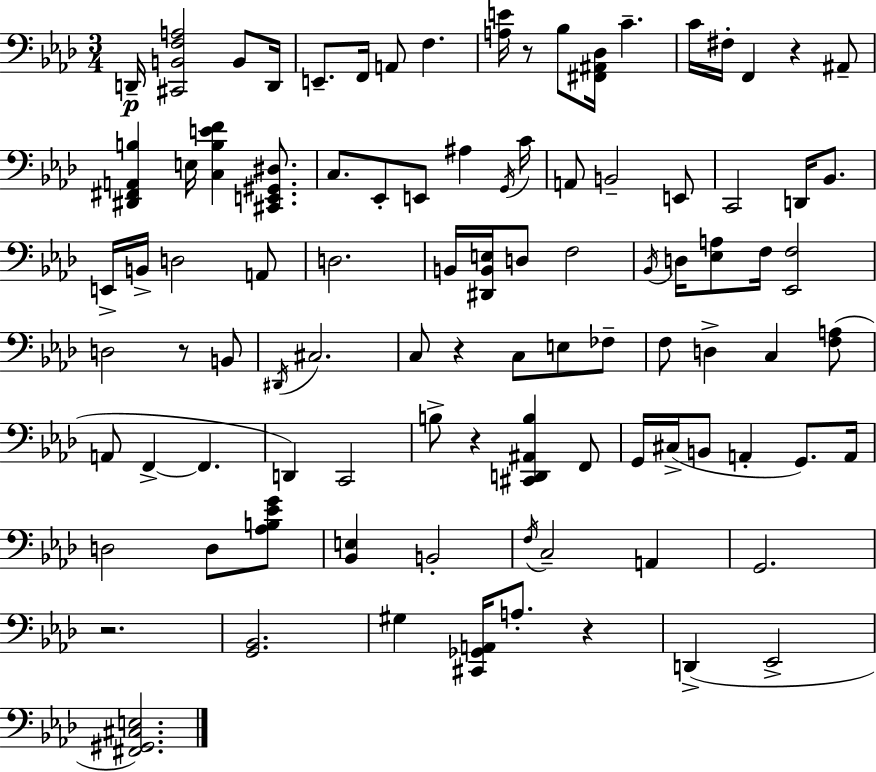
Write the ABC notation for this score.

X:1
T:
M:3/4
L:1/8
K:Fm clef=bass
!p!!tenuto!=D,,/2 [^C,,=B,,F,=A,]4 =B,, =D,,/2 | !tenuto!=E,,3/2 F,,/2 =A,, F,3 | [=A,=E]/2 z B, [^F,,^A,,D,]/2 !tenuto!C3 | C/2 .^F,/2 =F,,2 z2 !tenuto!^A,, |
[^D,,^F,,=A,,=B,]2 =E,/2 [C,=B,=E=F]2 [^C,,=E,,^G,,^D,]3/2 | C,3/2 .E,, =E,, ^A,2 {/G,,/2} C/2 | =A,, !tenuto!=B,,4 =E,, | C,,4 =D,,/2 B,,3/2 |
!accent!=E,,/2 !accent!=B,,/2 =D,4 =A,, | =D,6 | =B,,/2 [^D,,=B,,=E,]/2 =D, F,4 | {/B,,/2} =D,/2 [E,=A,] F,/2 [E,,F,]4 |
=D,4 z =B,, | {/^D,,/2} ^C,6 | C, z2 C, =E, !tenuto!_F, | F, !accent!=D,2 C,2 ([F,=A,] |
=A,, !accent!F,,2- F,,3 | =D,,2) C,,4 | !accent!=B, z2 [^C,,=D,,^A,,=B,]2 F,, | G,,/2 (!accent!^C,/2 =B,, .=A,,2 G,,3/2) =A,,/2 |
=D,4 =D, [A,=B,EG] | [B,,=E,]2 .=B,,4 | {/F,/2} !tenuto!C,4 =A,,2 | G,,6 |
z6 | [G,,B,,]6 | ^G,2 [^C,,_G,,=A,,]/2 .=A,3/2 z2 | (!accent!=D,,2 !accent!E,,4 |
[^F,,^G,,^C,=E,]6) |]